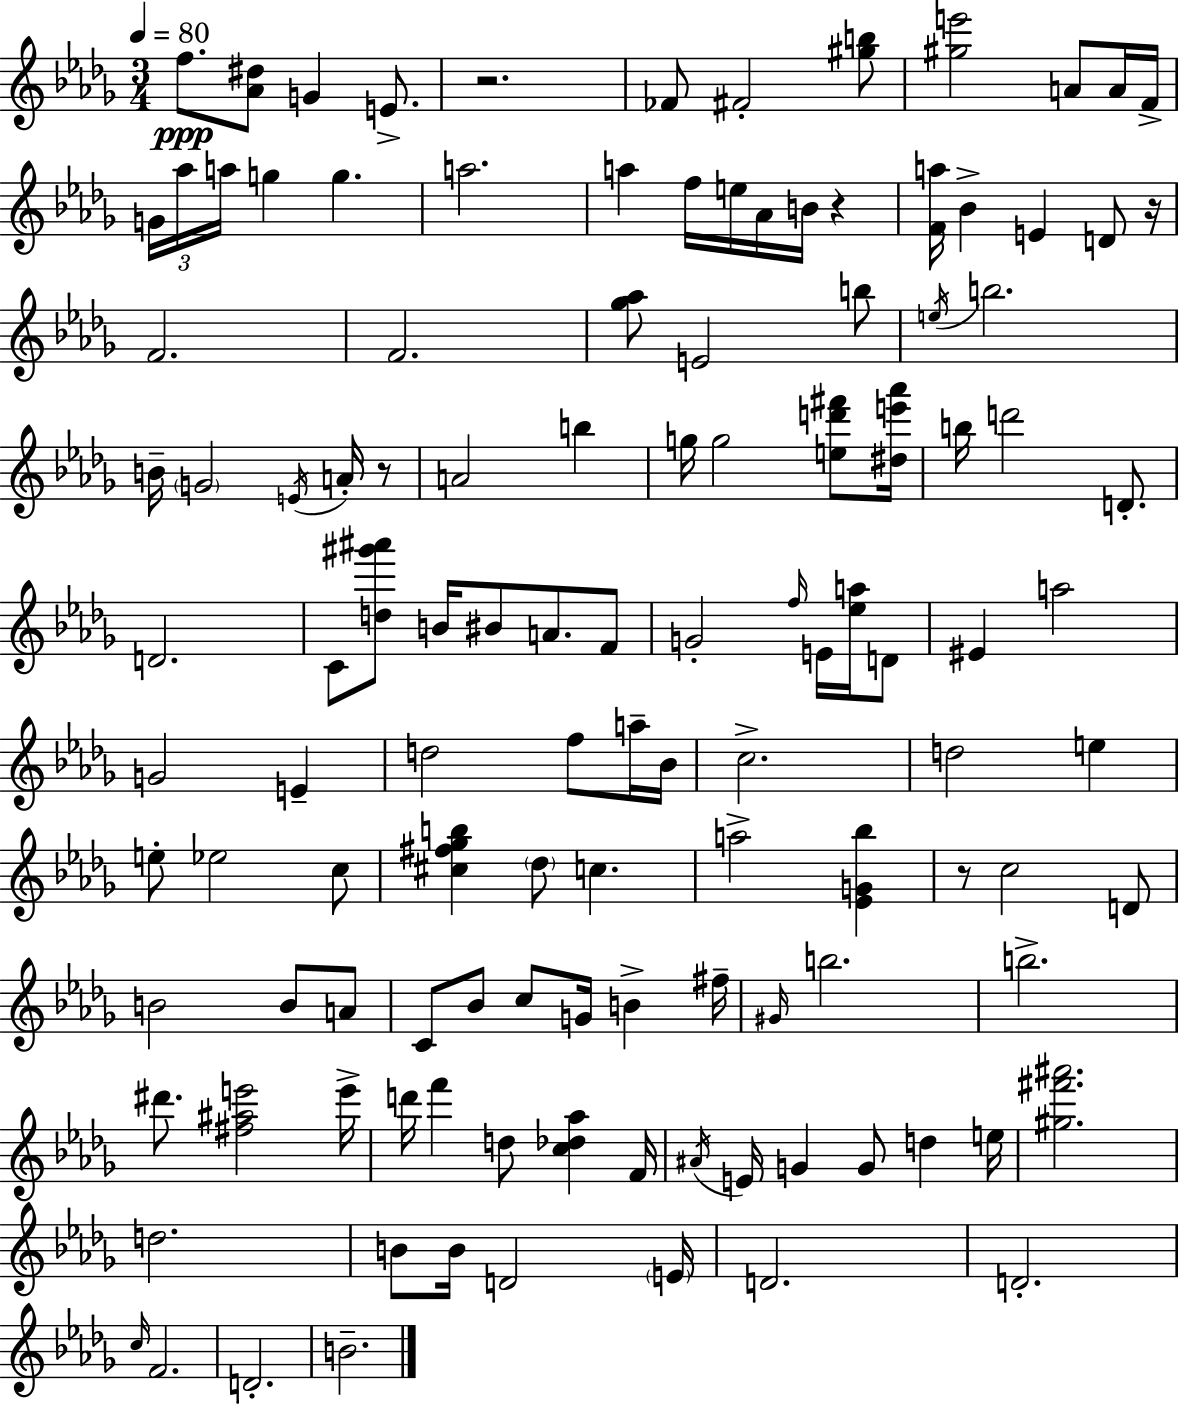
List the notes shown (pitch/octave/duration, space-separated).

F5/e. [Ab4,D#5]/e G4/q E4/e. R/h. Fb4/e F#4/h [G#5,B5]/e [G#5,E6]/h A4/e A4/s F4/s 3(G4/s Ab5/s A5/s) G5/q G5/q. A5/h. A5/q F5/s E5/s Ab4/s B4/s R/q [F4,A5]/s Bb4/q E4/q D4/e R/s F4/h. F4/h. [Gb5,Ab5]/e E4/h B5/e {E5/s} B5/h. B4/s G4/h {E4/s} A4/s R/e A4/h B5/q G5/s G5/h [E5,D6,F#6]/e [D#5,E6,Ab6]/s B5/s D6/h D4/e. D4/h. C4/e [D5,G#6,A#6]/e B4/s B#4/e A4/e. F4/e G4/h {F5/s} E4/s [Eb5,A5]/s D4/e E#4/q A5/h G4/h E4/q D5/h F5/e A5/s Bb4/s C5/h. D5/h E5/q E5/e Eb5/h C5/e [C#5,F#5,Gb5,B5]/q Db5/e C5/q. A5/h [Eb4,G4,Bb5]/q R/e C5/h D4/e B4/h B4/e A4/e C4/e Bb4/e C5/e G4/s B4/q F#5/s {G#4/s} B5/h. B5/h. D#6/e. [F#5,A#5,E6]/h E6/s D6/s F6/q D5/e [C5,Db5,Ab5]/q F4/s {A#4/s} E4/s G4/q G4/e D5/q E5/s [G#5,F#6,A#6]/h. D5/h. B4/e B4/s D4/h E4/s D4/h. D4/h. {C5/s} F4/h. D4/h. B4/h.